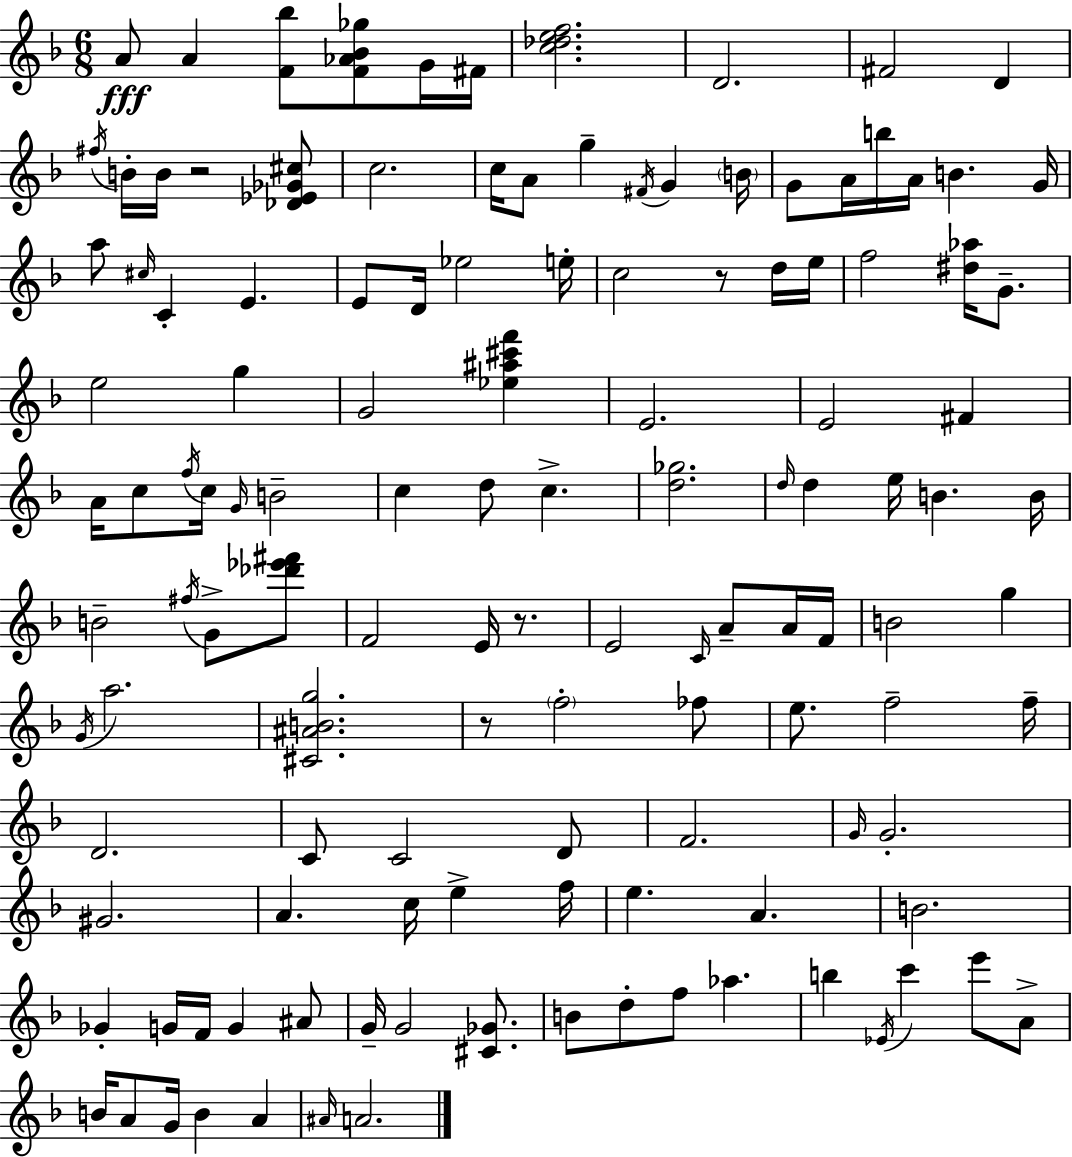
X:1
T:
M:6/8
L:1/8
K:Dm
!fff!A A2 [Fb] [F_AB_g] =G/2 ^F/2 | [c_def]6 | D6 | ^F4 D2 |
{/^f/2} .=B/2 =B/2 z4 [_D_E_G^c] | c6 | c/2 A !tenuto!g2 {/^F/2} G2 =B/2 | G A/2 =b/2 A/2 =B3 G/2 |
a {^c/2} .=C2 E3 | E D/2 _e4 .=e/2 | c4 z d/2 e/2 | f4 [^d_a]/2 !tenuto!G3/2 |
e4 g2 | G4 [_e^a^c'f']2 | E6 | E4 ^F2 |
A/2 c {/f/2} c/2 {G/2} !tenuto!=B4 | c2 d !accent!c3 | [d_g]6 | {d/2} d2 e/2 =B3 =B/2 |
!tenuto!=B4 {/^f/2} !accent!G [_d'_e'^f'] | F4 E/2 z3/2 | E4 {C/2} !tenuto!A A/2 F/2 | =B4 g2 |
{/G/2} a6 | [^C^A=Bg]6 | z .f4 _f | e3/2 !tenuto!f4 !tenuto!f/2 |
D6 | C C4 D | F6 | {G/2} .G6 |
^G6 | A3 c/2 !accent!e2 f/2 | e3 A3 | =B6 |
._G2 =G/2 F/2 =G2 ^A | !tenuto!G/2 G4 [^C_G]3/2 | =B .d f _a3 | =b2 {/_E/2} c'2 =e' !accent!A |
=B/2 A G/2 =B2 A2 | {^A/2} =A6 |]